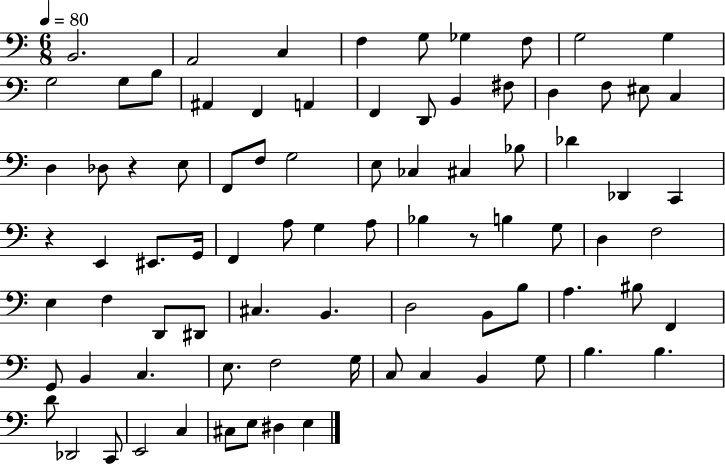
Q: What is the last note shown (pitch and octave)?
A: E3